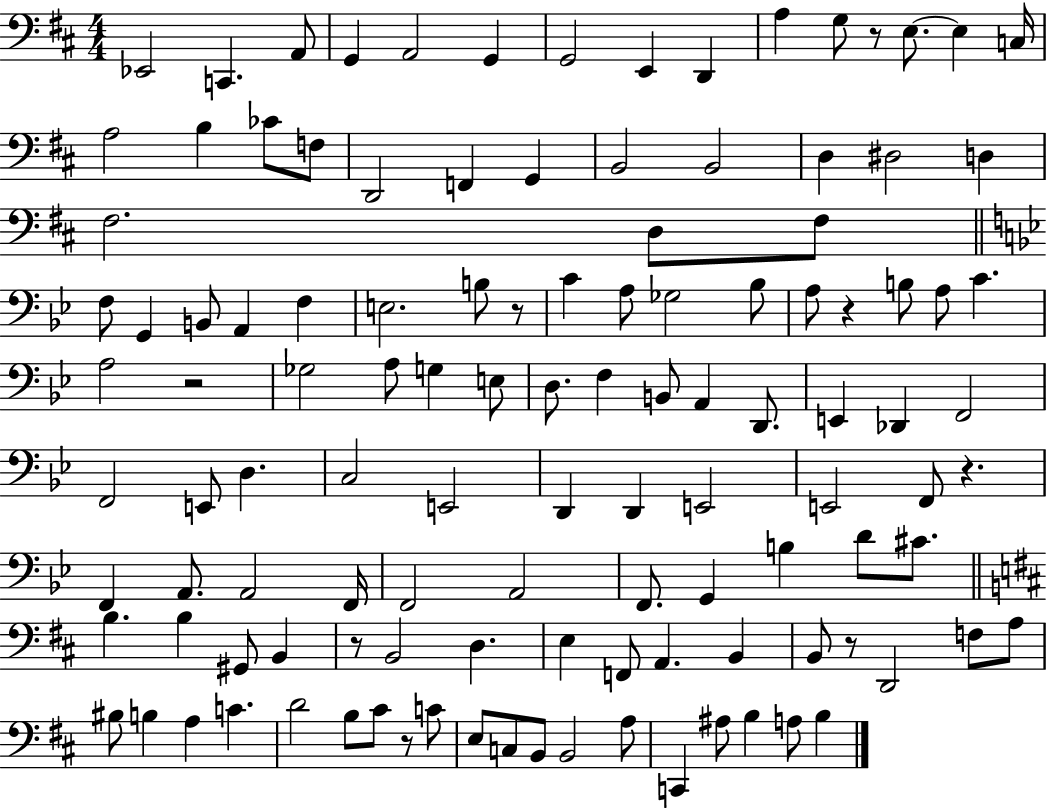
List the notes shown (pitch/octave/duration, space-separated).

Eb2/h C2/q. A2/e G2/q A2/h G2/q G2/h E2/q D2/q A3/q G3/e R/e E3/e. E3/q C3/s A3/h B3/q Cb4/e F3/e D2/h F2/q G2/q B2/h B2/h D3/q D#3/h D3/q F#3/h. D3/e F#3/e F3/e G2/q B2/e A2/q F3/q E3/h. B3/e R/e C4/q A3/e Gb3/h Bb3/e A3/e R/q B3/e A3/e C4/q. A3/h R/h Gb3/h A3/e G3/q E3/e D3/e. F3/q B2/e A2/q D2/e. E2/q Db2/q F2/h F2/h E2/e D3/q. C3/h E2/h D2/q D2/q E2/h E2/h F2/e R/q. F2/q A2/e. A2/h F2/s F2/h A2/h F2/e. G2/q B3/q D4/e C#4/e. B3/q. B3/q G#2/e B2/q R/e B2/h D3/q. E3/q F2/e A2/q. B2/q B2/e R/e D2/h F3/e A3/e B#3/e B3/q A3/q C4/q. D4/h B3/e C#4/e R/e C4/e E3/e C3/e B2/e B2/h A3/e C2/q A#3/e B3/q A3/e B3/q